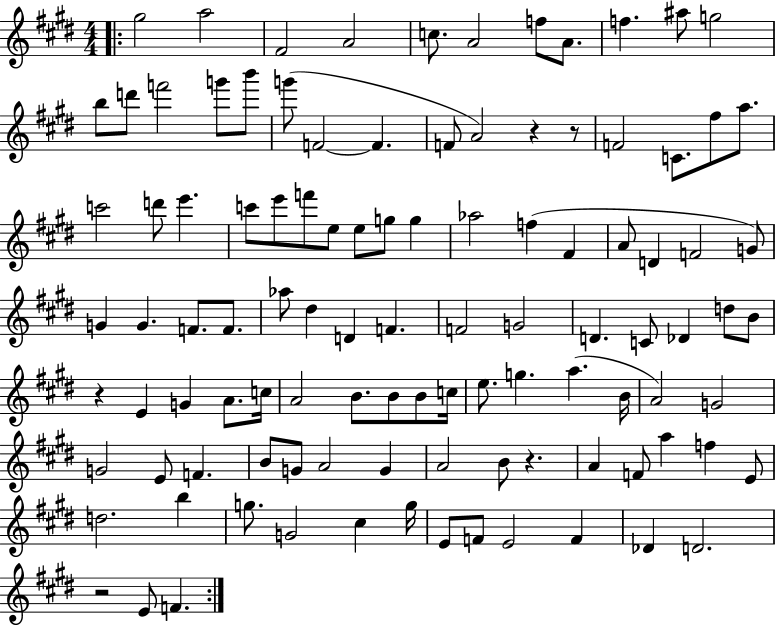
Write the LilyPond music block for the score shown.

{
  \clef treble
  \numericTimeSignature
  \time 4/4
  \key e \major
  \repeat volta 2 { \bar ".|:" gis''2 a''2 | fis'2 a'2 | c''8. a'2 f''8 a'8. | f''4. ais''8 g''2 | \break b''8 d'''8 f'''2 g'''8 b'''8 | g'''8( f'2~ f'4. | f'8 a'2) r4 r8 | f'2 c'8. fis''8 a''8. | \break c'''2 d'''8 e'''4. | c'''8 e'''8 f'''8 e''8 e''8 g''8 g''4 | aes''2 f''4( fis'4 | a'8 d'4 f'2 g'8) | \break g'4 g'4. f'8. f'8. | aes''8 dis''4 d'4 f'4. | f'2 g'2 | d'4. c'8 des'4 d''8 b'8 | \break r4 e'4 g'4 a'8. c''16 | a'2 b'8. b'8 b'8 c''16 | e''8. g''4. a''4.( b'16 | a'2) g'2 | \break g'2 e'8 f'4. | b'8 g'8 a'2 g'4 | a'2 b'8 r4. | a'4 f'8 a''4 f''4 e'8 | \break d''2. b''4 | g''8. g'2 cis''4 g''16 | e'8 f'8 e'2 f'4 | des'4 d'2. | \break r2 e'8 f'4. | }
}